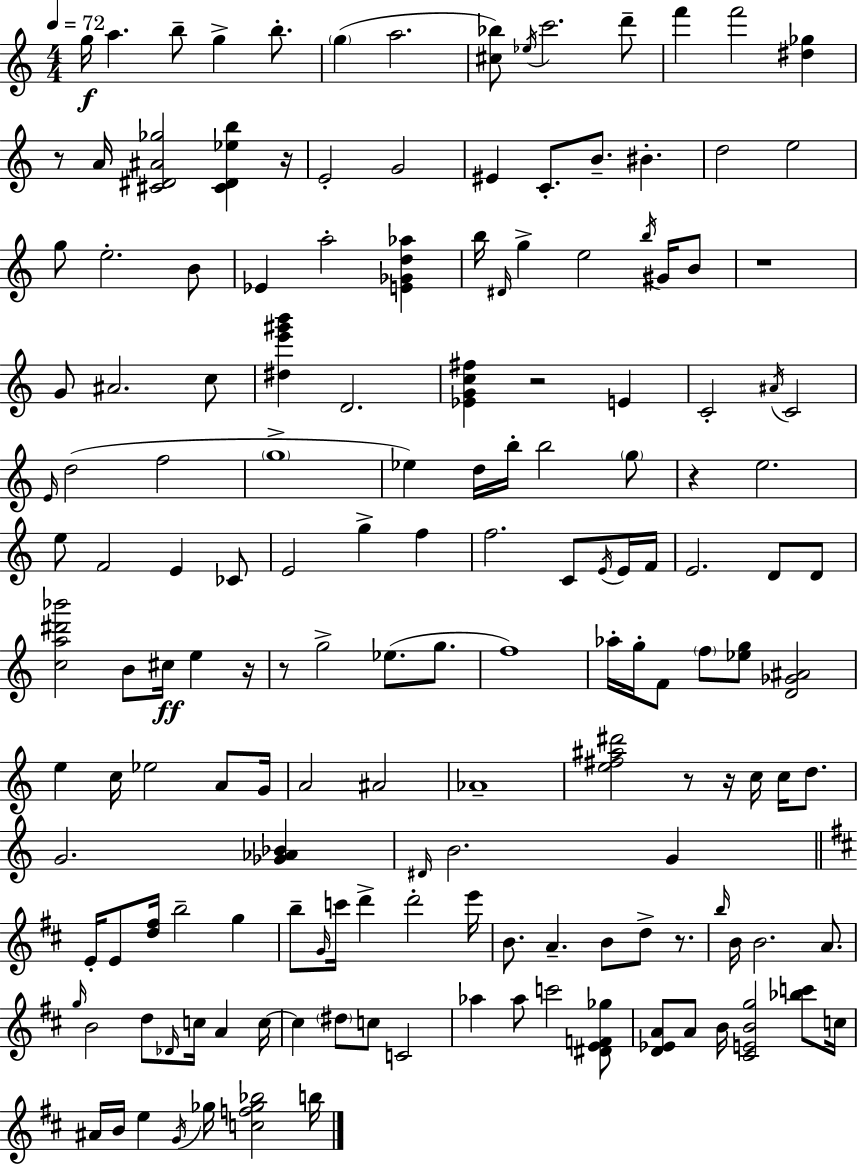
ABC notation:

X:1
T:
M:4/4
L:1/8
Q:1/4=72
K:C
!f!g/2 a3 !tenuto!b !accent!g2 .b3/2 | (g2 a6 | [^c_b]) {/_e/2} =c'6 !tenuto!d' | f'2 f'4 [^d_g]2 |
z A/2 [^C^D^A_g]4 [^C^D_eb]2 z/2 | .E4 G4 | ^E2 .C3/2 !tenuto!B3/2 .^B3 | d4 e4 |
g .e6 B | _E2 .a4 [=E_Gd_a]2 | b/2 {^D/2} !accent!g2 e4 {/b/2} ^G/2 B | z8 |
G ^A6 c | [^de'^g'b']2 =D6 | [_EGc^f]2 z4 =E2 | .C4 {/^A/2} C4 |
{E/2} (d4 f4 | !accent!g8 | _e2) d/2 .b/2 b4 g | z2 e6 |
e F4 E2 _C | E4 !accent!g2 f2 | f6 C {/E/2} E/2 F/2 | E6 D D |
[ca^d'_b']4 =B !ff!^c/2 e2 z/2 | z !accent!g4 (_e3/2 g3/2 | f8) | ._a/2 .g/2 F f [_eg] [D_G^A]4 |
e2 c/2 _e4 A G/2 | A4 ^A4 | !tenuto!_A8 | [e^f^a^d']4 z z/2 c/2 c/2 =d3/2 |
G6 [_G_A_B]2 | {^D/2} B6 G2 ||
K:D
.E/2 E [df]/2 !tenuto!b4 g2 | !tenuto!b {G/2} =c'/2 !accent!d'2 .d'4 e'/2 | B3/2 !tenuto!A3 B !accent!d z3/2 | {b/2} B/2 B6 A3/2 |
{g/2} B4 d {_D/2} =c/2 A2 =c/2- | =c2 ^d =c =C4 | _a2 _a =c'4 [^DE=F_g] | [D_EA] A B/2 [C=EBg]4 [_b=c'] =c/2 |
^A/2 B/2 e2 {/G/2} _g/2 [=c=f_g_b]4 =b/2 |]